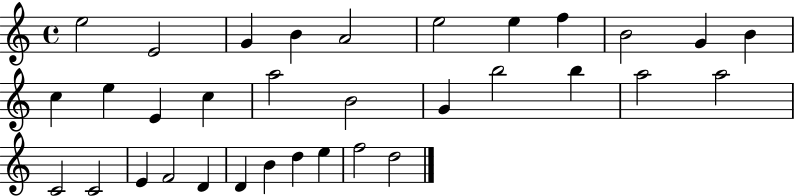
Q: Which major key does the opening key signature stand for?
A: C major